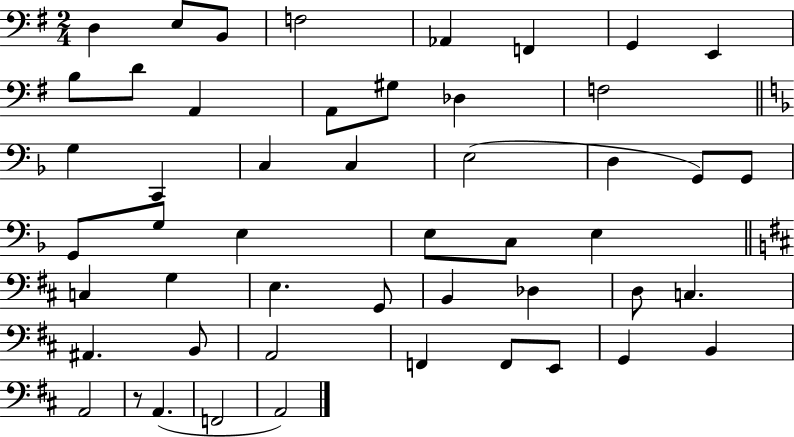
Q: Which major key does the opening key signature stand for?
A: G major